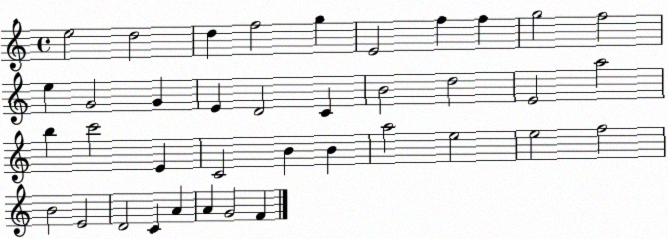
X:1
T:
M:C
L:1/8
K:C
e4 d4 | d2 f4 g2 | E4 f2 f2 | g4 f4 |
e2 G4 G2 | E2 D4 C2 | B4 d4 | E4 a4 |
b2 c'4 E2 | C4 B2 B2 | a4 e4 | e4 f4 |
B4 E4 | D4 C2 A2 | A2 G4 F2 |]